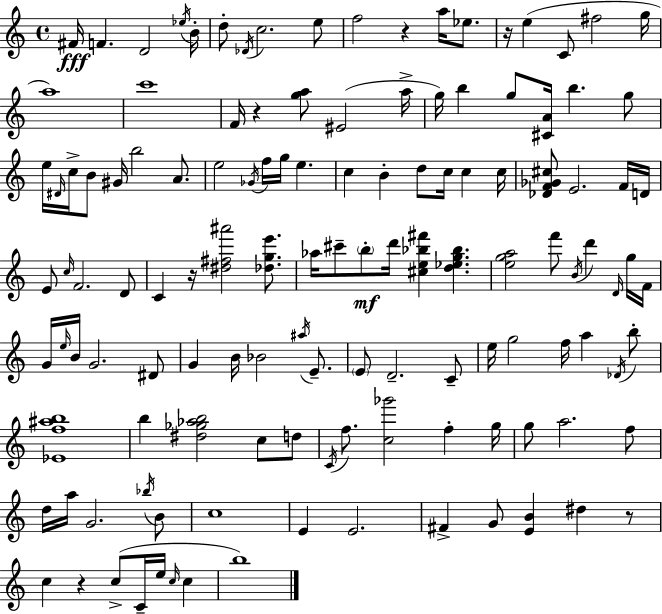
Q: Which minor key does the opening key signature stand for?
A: A minor